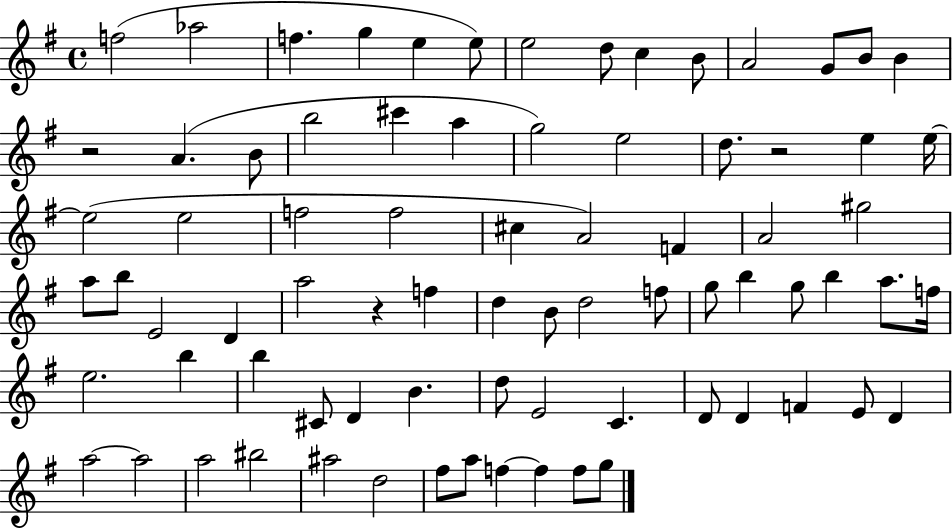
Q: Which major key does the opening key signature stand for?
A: G major